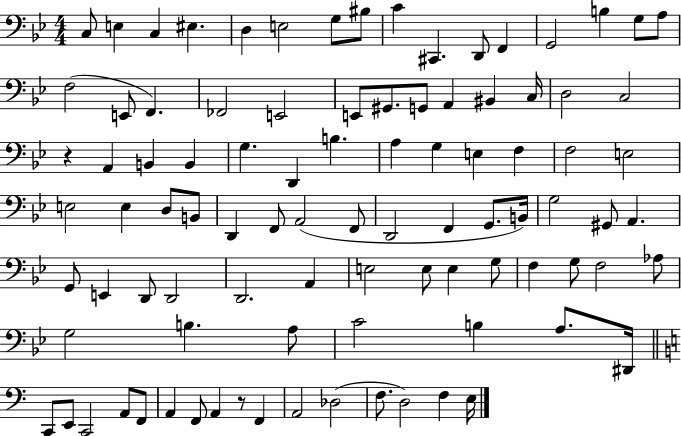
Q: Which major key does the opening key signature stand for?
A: Bb major